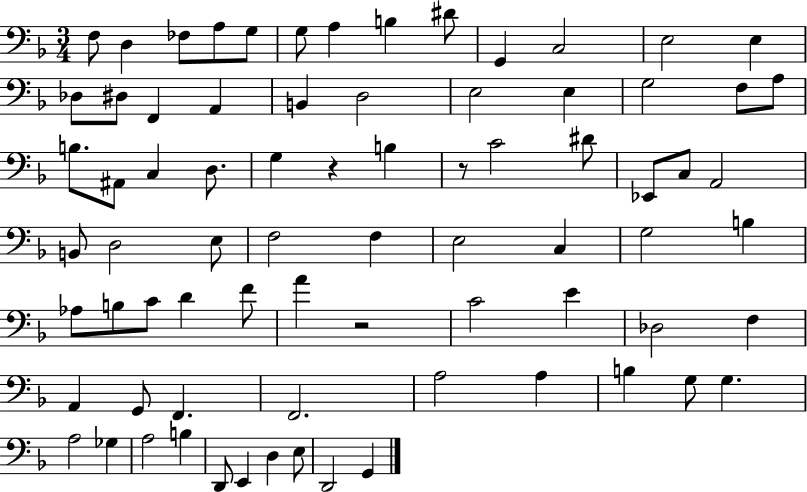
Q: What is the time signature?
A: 3/4